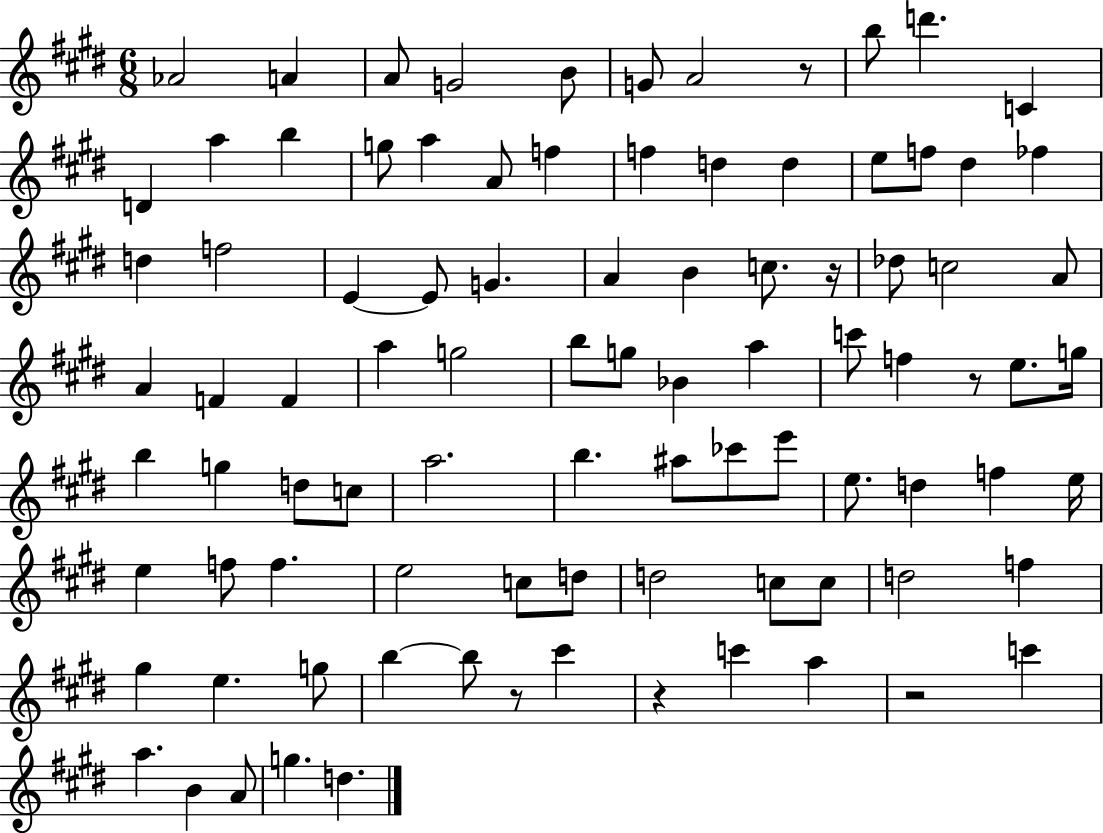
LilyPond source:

{
  \clef treble
  \numericTimeSignature
  \time 6/8
  \key e \major
  aes'2 a'4 | a'8 g'2 b'8 | g'8 a'2 r8 | b''8 d'''4. c'4 | \break d'4 a''4 b''4 | g''8 a''4 a'8 f''4 | f''4 d''4 d''4 | e''8 f''8 dis''4 fes''4 | \break d''4 f''2 | e'4~ e'8 g'4. | a'4 b'4 c''8. r16 | des''8 c''2 a'8 | \break a'4 f'4 f'4 | a''4 g''2 | b''8 g''8 bes'4 a''4 | c'''8 f''4 r8 e''8. g''16 | \break b''4 g''4 d''8 c''8 | a''2. | b''4. ais''8 ces'''8 e'''8 | e''8. d''4 f''4 e''16 | \break e''4 f''8 f''4. | e''2 c''8 d''8 | d''2 c''8 c''8 | d''2 f''4 | \break gis''4 e''4. g''8 | b''4~ b''8 r8 cis'''4 | r4 c'''4 a''4 | r2 c'''4 | \break a''4. b'4 a'8 | g''4. d''4. | \bar "|."
}